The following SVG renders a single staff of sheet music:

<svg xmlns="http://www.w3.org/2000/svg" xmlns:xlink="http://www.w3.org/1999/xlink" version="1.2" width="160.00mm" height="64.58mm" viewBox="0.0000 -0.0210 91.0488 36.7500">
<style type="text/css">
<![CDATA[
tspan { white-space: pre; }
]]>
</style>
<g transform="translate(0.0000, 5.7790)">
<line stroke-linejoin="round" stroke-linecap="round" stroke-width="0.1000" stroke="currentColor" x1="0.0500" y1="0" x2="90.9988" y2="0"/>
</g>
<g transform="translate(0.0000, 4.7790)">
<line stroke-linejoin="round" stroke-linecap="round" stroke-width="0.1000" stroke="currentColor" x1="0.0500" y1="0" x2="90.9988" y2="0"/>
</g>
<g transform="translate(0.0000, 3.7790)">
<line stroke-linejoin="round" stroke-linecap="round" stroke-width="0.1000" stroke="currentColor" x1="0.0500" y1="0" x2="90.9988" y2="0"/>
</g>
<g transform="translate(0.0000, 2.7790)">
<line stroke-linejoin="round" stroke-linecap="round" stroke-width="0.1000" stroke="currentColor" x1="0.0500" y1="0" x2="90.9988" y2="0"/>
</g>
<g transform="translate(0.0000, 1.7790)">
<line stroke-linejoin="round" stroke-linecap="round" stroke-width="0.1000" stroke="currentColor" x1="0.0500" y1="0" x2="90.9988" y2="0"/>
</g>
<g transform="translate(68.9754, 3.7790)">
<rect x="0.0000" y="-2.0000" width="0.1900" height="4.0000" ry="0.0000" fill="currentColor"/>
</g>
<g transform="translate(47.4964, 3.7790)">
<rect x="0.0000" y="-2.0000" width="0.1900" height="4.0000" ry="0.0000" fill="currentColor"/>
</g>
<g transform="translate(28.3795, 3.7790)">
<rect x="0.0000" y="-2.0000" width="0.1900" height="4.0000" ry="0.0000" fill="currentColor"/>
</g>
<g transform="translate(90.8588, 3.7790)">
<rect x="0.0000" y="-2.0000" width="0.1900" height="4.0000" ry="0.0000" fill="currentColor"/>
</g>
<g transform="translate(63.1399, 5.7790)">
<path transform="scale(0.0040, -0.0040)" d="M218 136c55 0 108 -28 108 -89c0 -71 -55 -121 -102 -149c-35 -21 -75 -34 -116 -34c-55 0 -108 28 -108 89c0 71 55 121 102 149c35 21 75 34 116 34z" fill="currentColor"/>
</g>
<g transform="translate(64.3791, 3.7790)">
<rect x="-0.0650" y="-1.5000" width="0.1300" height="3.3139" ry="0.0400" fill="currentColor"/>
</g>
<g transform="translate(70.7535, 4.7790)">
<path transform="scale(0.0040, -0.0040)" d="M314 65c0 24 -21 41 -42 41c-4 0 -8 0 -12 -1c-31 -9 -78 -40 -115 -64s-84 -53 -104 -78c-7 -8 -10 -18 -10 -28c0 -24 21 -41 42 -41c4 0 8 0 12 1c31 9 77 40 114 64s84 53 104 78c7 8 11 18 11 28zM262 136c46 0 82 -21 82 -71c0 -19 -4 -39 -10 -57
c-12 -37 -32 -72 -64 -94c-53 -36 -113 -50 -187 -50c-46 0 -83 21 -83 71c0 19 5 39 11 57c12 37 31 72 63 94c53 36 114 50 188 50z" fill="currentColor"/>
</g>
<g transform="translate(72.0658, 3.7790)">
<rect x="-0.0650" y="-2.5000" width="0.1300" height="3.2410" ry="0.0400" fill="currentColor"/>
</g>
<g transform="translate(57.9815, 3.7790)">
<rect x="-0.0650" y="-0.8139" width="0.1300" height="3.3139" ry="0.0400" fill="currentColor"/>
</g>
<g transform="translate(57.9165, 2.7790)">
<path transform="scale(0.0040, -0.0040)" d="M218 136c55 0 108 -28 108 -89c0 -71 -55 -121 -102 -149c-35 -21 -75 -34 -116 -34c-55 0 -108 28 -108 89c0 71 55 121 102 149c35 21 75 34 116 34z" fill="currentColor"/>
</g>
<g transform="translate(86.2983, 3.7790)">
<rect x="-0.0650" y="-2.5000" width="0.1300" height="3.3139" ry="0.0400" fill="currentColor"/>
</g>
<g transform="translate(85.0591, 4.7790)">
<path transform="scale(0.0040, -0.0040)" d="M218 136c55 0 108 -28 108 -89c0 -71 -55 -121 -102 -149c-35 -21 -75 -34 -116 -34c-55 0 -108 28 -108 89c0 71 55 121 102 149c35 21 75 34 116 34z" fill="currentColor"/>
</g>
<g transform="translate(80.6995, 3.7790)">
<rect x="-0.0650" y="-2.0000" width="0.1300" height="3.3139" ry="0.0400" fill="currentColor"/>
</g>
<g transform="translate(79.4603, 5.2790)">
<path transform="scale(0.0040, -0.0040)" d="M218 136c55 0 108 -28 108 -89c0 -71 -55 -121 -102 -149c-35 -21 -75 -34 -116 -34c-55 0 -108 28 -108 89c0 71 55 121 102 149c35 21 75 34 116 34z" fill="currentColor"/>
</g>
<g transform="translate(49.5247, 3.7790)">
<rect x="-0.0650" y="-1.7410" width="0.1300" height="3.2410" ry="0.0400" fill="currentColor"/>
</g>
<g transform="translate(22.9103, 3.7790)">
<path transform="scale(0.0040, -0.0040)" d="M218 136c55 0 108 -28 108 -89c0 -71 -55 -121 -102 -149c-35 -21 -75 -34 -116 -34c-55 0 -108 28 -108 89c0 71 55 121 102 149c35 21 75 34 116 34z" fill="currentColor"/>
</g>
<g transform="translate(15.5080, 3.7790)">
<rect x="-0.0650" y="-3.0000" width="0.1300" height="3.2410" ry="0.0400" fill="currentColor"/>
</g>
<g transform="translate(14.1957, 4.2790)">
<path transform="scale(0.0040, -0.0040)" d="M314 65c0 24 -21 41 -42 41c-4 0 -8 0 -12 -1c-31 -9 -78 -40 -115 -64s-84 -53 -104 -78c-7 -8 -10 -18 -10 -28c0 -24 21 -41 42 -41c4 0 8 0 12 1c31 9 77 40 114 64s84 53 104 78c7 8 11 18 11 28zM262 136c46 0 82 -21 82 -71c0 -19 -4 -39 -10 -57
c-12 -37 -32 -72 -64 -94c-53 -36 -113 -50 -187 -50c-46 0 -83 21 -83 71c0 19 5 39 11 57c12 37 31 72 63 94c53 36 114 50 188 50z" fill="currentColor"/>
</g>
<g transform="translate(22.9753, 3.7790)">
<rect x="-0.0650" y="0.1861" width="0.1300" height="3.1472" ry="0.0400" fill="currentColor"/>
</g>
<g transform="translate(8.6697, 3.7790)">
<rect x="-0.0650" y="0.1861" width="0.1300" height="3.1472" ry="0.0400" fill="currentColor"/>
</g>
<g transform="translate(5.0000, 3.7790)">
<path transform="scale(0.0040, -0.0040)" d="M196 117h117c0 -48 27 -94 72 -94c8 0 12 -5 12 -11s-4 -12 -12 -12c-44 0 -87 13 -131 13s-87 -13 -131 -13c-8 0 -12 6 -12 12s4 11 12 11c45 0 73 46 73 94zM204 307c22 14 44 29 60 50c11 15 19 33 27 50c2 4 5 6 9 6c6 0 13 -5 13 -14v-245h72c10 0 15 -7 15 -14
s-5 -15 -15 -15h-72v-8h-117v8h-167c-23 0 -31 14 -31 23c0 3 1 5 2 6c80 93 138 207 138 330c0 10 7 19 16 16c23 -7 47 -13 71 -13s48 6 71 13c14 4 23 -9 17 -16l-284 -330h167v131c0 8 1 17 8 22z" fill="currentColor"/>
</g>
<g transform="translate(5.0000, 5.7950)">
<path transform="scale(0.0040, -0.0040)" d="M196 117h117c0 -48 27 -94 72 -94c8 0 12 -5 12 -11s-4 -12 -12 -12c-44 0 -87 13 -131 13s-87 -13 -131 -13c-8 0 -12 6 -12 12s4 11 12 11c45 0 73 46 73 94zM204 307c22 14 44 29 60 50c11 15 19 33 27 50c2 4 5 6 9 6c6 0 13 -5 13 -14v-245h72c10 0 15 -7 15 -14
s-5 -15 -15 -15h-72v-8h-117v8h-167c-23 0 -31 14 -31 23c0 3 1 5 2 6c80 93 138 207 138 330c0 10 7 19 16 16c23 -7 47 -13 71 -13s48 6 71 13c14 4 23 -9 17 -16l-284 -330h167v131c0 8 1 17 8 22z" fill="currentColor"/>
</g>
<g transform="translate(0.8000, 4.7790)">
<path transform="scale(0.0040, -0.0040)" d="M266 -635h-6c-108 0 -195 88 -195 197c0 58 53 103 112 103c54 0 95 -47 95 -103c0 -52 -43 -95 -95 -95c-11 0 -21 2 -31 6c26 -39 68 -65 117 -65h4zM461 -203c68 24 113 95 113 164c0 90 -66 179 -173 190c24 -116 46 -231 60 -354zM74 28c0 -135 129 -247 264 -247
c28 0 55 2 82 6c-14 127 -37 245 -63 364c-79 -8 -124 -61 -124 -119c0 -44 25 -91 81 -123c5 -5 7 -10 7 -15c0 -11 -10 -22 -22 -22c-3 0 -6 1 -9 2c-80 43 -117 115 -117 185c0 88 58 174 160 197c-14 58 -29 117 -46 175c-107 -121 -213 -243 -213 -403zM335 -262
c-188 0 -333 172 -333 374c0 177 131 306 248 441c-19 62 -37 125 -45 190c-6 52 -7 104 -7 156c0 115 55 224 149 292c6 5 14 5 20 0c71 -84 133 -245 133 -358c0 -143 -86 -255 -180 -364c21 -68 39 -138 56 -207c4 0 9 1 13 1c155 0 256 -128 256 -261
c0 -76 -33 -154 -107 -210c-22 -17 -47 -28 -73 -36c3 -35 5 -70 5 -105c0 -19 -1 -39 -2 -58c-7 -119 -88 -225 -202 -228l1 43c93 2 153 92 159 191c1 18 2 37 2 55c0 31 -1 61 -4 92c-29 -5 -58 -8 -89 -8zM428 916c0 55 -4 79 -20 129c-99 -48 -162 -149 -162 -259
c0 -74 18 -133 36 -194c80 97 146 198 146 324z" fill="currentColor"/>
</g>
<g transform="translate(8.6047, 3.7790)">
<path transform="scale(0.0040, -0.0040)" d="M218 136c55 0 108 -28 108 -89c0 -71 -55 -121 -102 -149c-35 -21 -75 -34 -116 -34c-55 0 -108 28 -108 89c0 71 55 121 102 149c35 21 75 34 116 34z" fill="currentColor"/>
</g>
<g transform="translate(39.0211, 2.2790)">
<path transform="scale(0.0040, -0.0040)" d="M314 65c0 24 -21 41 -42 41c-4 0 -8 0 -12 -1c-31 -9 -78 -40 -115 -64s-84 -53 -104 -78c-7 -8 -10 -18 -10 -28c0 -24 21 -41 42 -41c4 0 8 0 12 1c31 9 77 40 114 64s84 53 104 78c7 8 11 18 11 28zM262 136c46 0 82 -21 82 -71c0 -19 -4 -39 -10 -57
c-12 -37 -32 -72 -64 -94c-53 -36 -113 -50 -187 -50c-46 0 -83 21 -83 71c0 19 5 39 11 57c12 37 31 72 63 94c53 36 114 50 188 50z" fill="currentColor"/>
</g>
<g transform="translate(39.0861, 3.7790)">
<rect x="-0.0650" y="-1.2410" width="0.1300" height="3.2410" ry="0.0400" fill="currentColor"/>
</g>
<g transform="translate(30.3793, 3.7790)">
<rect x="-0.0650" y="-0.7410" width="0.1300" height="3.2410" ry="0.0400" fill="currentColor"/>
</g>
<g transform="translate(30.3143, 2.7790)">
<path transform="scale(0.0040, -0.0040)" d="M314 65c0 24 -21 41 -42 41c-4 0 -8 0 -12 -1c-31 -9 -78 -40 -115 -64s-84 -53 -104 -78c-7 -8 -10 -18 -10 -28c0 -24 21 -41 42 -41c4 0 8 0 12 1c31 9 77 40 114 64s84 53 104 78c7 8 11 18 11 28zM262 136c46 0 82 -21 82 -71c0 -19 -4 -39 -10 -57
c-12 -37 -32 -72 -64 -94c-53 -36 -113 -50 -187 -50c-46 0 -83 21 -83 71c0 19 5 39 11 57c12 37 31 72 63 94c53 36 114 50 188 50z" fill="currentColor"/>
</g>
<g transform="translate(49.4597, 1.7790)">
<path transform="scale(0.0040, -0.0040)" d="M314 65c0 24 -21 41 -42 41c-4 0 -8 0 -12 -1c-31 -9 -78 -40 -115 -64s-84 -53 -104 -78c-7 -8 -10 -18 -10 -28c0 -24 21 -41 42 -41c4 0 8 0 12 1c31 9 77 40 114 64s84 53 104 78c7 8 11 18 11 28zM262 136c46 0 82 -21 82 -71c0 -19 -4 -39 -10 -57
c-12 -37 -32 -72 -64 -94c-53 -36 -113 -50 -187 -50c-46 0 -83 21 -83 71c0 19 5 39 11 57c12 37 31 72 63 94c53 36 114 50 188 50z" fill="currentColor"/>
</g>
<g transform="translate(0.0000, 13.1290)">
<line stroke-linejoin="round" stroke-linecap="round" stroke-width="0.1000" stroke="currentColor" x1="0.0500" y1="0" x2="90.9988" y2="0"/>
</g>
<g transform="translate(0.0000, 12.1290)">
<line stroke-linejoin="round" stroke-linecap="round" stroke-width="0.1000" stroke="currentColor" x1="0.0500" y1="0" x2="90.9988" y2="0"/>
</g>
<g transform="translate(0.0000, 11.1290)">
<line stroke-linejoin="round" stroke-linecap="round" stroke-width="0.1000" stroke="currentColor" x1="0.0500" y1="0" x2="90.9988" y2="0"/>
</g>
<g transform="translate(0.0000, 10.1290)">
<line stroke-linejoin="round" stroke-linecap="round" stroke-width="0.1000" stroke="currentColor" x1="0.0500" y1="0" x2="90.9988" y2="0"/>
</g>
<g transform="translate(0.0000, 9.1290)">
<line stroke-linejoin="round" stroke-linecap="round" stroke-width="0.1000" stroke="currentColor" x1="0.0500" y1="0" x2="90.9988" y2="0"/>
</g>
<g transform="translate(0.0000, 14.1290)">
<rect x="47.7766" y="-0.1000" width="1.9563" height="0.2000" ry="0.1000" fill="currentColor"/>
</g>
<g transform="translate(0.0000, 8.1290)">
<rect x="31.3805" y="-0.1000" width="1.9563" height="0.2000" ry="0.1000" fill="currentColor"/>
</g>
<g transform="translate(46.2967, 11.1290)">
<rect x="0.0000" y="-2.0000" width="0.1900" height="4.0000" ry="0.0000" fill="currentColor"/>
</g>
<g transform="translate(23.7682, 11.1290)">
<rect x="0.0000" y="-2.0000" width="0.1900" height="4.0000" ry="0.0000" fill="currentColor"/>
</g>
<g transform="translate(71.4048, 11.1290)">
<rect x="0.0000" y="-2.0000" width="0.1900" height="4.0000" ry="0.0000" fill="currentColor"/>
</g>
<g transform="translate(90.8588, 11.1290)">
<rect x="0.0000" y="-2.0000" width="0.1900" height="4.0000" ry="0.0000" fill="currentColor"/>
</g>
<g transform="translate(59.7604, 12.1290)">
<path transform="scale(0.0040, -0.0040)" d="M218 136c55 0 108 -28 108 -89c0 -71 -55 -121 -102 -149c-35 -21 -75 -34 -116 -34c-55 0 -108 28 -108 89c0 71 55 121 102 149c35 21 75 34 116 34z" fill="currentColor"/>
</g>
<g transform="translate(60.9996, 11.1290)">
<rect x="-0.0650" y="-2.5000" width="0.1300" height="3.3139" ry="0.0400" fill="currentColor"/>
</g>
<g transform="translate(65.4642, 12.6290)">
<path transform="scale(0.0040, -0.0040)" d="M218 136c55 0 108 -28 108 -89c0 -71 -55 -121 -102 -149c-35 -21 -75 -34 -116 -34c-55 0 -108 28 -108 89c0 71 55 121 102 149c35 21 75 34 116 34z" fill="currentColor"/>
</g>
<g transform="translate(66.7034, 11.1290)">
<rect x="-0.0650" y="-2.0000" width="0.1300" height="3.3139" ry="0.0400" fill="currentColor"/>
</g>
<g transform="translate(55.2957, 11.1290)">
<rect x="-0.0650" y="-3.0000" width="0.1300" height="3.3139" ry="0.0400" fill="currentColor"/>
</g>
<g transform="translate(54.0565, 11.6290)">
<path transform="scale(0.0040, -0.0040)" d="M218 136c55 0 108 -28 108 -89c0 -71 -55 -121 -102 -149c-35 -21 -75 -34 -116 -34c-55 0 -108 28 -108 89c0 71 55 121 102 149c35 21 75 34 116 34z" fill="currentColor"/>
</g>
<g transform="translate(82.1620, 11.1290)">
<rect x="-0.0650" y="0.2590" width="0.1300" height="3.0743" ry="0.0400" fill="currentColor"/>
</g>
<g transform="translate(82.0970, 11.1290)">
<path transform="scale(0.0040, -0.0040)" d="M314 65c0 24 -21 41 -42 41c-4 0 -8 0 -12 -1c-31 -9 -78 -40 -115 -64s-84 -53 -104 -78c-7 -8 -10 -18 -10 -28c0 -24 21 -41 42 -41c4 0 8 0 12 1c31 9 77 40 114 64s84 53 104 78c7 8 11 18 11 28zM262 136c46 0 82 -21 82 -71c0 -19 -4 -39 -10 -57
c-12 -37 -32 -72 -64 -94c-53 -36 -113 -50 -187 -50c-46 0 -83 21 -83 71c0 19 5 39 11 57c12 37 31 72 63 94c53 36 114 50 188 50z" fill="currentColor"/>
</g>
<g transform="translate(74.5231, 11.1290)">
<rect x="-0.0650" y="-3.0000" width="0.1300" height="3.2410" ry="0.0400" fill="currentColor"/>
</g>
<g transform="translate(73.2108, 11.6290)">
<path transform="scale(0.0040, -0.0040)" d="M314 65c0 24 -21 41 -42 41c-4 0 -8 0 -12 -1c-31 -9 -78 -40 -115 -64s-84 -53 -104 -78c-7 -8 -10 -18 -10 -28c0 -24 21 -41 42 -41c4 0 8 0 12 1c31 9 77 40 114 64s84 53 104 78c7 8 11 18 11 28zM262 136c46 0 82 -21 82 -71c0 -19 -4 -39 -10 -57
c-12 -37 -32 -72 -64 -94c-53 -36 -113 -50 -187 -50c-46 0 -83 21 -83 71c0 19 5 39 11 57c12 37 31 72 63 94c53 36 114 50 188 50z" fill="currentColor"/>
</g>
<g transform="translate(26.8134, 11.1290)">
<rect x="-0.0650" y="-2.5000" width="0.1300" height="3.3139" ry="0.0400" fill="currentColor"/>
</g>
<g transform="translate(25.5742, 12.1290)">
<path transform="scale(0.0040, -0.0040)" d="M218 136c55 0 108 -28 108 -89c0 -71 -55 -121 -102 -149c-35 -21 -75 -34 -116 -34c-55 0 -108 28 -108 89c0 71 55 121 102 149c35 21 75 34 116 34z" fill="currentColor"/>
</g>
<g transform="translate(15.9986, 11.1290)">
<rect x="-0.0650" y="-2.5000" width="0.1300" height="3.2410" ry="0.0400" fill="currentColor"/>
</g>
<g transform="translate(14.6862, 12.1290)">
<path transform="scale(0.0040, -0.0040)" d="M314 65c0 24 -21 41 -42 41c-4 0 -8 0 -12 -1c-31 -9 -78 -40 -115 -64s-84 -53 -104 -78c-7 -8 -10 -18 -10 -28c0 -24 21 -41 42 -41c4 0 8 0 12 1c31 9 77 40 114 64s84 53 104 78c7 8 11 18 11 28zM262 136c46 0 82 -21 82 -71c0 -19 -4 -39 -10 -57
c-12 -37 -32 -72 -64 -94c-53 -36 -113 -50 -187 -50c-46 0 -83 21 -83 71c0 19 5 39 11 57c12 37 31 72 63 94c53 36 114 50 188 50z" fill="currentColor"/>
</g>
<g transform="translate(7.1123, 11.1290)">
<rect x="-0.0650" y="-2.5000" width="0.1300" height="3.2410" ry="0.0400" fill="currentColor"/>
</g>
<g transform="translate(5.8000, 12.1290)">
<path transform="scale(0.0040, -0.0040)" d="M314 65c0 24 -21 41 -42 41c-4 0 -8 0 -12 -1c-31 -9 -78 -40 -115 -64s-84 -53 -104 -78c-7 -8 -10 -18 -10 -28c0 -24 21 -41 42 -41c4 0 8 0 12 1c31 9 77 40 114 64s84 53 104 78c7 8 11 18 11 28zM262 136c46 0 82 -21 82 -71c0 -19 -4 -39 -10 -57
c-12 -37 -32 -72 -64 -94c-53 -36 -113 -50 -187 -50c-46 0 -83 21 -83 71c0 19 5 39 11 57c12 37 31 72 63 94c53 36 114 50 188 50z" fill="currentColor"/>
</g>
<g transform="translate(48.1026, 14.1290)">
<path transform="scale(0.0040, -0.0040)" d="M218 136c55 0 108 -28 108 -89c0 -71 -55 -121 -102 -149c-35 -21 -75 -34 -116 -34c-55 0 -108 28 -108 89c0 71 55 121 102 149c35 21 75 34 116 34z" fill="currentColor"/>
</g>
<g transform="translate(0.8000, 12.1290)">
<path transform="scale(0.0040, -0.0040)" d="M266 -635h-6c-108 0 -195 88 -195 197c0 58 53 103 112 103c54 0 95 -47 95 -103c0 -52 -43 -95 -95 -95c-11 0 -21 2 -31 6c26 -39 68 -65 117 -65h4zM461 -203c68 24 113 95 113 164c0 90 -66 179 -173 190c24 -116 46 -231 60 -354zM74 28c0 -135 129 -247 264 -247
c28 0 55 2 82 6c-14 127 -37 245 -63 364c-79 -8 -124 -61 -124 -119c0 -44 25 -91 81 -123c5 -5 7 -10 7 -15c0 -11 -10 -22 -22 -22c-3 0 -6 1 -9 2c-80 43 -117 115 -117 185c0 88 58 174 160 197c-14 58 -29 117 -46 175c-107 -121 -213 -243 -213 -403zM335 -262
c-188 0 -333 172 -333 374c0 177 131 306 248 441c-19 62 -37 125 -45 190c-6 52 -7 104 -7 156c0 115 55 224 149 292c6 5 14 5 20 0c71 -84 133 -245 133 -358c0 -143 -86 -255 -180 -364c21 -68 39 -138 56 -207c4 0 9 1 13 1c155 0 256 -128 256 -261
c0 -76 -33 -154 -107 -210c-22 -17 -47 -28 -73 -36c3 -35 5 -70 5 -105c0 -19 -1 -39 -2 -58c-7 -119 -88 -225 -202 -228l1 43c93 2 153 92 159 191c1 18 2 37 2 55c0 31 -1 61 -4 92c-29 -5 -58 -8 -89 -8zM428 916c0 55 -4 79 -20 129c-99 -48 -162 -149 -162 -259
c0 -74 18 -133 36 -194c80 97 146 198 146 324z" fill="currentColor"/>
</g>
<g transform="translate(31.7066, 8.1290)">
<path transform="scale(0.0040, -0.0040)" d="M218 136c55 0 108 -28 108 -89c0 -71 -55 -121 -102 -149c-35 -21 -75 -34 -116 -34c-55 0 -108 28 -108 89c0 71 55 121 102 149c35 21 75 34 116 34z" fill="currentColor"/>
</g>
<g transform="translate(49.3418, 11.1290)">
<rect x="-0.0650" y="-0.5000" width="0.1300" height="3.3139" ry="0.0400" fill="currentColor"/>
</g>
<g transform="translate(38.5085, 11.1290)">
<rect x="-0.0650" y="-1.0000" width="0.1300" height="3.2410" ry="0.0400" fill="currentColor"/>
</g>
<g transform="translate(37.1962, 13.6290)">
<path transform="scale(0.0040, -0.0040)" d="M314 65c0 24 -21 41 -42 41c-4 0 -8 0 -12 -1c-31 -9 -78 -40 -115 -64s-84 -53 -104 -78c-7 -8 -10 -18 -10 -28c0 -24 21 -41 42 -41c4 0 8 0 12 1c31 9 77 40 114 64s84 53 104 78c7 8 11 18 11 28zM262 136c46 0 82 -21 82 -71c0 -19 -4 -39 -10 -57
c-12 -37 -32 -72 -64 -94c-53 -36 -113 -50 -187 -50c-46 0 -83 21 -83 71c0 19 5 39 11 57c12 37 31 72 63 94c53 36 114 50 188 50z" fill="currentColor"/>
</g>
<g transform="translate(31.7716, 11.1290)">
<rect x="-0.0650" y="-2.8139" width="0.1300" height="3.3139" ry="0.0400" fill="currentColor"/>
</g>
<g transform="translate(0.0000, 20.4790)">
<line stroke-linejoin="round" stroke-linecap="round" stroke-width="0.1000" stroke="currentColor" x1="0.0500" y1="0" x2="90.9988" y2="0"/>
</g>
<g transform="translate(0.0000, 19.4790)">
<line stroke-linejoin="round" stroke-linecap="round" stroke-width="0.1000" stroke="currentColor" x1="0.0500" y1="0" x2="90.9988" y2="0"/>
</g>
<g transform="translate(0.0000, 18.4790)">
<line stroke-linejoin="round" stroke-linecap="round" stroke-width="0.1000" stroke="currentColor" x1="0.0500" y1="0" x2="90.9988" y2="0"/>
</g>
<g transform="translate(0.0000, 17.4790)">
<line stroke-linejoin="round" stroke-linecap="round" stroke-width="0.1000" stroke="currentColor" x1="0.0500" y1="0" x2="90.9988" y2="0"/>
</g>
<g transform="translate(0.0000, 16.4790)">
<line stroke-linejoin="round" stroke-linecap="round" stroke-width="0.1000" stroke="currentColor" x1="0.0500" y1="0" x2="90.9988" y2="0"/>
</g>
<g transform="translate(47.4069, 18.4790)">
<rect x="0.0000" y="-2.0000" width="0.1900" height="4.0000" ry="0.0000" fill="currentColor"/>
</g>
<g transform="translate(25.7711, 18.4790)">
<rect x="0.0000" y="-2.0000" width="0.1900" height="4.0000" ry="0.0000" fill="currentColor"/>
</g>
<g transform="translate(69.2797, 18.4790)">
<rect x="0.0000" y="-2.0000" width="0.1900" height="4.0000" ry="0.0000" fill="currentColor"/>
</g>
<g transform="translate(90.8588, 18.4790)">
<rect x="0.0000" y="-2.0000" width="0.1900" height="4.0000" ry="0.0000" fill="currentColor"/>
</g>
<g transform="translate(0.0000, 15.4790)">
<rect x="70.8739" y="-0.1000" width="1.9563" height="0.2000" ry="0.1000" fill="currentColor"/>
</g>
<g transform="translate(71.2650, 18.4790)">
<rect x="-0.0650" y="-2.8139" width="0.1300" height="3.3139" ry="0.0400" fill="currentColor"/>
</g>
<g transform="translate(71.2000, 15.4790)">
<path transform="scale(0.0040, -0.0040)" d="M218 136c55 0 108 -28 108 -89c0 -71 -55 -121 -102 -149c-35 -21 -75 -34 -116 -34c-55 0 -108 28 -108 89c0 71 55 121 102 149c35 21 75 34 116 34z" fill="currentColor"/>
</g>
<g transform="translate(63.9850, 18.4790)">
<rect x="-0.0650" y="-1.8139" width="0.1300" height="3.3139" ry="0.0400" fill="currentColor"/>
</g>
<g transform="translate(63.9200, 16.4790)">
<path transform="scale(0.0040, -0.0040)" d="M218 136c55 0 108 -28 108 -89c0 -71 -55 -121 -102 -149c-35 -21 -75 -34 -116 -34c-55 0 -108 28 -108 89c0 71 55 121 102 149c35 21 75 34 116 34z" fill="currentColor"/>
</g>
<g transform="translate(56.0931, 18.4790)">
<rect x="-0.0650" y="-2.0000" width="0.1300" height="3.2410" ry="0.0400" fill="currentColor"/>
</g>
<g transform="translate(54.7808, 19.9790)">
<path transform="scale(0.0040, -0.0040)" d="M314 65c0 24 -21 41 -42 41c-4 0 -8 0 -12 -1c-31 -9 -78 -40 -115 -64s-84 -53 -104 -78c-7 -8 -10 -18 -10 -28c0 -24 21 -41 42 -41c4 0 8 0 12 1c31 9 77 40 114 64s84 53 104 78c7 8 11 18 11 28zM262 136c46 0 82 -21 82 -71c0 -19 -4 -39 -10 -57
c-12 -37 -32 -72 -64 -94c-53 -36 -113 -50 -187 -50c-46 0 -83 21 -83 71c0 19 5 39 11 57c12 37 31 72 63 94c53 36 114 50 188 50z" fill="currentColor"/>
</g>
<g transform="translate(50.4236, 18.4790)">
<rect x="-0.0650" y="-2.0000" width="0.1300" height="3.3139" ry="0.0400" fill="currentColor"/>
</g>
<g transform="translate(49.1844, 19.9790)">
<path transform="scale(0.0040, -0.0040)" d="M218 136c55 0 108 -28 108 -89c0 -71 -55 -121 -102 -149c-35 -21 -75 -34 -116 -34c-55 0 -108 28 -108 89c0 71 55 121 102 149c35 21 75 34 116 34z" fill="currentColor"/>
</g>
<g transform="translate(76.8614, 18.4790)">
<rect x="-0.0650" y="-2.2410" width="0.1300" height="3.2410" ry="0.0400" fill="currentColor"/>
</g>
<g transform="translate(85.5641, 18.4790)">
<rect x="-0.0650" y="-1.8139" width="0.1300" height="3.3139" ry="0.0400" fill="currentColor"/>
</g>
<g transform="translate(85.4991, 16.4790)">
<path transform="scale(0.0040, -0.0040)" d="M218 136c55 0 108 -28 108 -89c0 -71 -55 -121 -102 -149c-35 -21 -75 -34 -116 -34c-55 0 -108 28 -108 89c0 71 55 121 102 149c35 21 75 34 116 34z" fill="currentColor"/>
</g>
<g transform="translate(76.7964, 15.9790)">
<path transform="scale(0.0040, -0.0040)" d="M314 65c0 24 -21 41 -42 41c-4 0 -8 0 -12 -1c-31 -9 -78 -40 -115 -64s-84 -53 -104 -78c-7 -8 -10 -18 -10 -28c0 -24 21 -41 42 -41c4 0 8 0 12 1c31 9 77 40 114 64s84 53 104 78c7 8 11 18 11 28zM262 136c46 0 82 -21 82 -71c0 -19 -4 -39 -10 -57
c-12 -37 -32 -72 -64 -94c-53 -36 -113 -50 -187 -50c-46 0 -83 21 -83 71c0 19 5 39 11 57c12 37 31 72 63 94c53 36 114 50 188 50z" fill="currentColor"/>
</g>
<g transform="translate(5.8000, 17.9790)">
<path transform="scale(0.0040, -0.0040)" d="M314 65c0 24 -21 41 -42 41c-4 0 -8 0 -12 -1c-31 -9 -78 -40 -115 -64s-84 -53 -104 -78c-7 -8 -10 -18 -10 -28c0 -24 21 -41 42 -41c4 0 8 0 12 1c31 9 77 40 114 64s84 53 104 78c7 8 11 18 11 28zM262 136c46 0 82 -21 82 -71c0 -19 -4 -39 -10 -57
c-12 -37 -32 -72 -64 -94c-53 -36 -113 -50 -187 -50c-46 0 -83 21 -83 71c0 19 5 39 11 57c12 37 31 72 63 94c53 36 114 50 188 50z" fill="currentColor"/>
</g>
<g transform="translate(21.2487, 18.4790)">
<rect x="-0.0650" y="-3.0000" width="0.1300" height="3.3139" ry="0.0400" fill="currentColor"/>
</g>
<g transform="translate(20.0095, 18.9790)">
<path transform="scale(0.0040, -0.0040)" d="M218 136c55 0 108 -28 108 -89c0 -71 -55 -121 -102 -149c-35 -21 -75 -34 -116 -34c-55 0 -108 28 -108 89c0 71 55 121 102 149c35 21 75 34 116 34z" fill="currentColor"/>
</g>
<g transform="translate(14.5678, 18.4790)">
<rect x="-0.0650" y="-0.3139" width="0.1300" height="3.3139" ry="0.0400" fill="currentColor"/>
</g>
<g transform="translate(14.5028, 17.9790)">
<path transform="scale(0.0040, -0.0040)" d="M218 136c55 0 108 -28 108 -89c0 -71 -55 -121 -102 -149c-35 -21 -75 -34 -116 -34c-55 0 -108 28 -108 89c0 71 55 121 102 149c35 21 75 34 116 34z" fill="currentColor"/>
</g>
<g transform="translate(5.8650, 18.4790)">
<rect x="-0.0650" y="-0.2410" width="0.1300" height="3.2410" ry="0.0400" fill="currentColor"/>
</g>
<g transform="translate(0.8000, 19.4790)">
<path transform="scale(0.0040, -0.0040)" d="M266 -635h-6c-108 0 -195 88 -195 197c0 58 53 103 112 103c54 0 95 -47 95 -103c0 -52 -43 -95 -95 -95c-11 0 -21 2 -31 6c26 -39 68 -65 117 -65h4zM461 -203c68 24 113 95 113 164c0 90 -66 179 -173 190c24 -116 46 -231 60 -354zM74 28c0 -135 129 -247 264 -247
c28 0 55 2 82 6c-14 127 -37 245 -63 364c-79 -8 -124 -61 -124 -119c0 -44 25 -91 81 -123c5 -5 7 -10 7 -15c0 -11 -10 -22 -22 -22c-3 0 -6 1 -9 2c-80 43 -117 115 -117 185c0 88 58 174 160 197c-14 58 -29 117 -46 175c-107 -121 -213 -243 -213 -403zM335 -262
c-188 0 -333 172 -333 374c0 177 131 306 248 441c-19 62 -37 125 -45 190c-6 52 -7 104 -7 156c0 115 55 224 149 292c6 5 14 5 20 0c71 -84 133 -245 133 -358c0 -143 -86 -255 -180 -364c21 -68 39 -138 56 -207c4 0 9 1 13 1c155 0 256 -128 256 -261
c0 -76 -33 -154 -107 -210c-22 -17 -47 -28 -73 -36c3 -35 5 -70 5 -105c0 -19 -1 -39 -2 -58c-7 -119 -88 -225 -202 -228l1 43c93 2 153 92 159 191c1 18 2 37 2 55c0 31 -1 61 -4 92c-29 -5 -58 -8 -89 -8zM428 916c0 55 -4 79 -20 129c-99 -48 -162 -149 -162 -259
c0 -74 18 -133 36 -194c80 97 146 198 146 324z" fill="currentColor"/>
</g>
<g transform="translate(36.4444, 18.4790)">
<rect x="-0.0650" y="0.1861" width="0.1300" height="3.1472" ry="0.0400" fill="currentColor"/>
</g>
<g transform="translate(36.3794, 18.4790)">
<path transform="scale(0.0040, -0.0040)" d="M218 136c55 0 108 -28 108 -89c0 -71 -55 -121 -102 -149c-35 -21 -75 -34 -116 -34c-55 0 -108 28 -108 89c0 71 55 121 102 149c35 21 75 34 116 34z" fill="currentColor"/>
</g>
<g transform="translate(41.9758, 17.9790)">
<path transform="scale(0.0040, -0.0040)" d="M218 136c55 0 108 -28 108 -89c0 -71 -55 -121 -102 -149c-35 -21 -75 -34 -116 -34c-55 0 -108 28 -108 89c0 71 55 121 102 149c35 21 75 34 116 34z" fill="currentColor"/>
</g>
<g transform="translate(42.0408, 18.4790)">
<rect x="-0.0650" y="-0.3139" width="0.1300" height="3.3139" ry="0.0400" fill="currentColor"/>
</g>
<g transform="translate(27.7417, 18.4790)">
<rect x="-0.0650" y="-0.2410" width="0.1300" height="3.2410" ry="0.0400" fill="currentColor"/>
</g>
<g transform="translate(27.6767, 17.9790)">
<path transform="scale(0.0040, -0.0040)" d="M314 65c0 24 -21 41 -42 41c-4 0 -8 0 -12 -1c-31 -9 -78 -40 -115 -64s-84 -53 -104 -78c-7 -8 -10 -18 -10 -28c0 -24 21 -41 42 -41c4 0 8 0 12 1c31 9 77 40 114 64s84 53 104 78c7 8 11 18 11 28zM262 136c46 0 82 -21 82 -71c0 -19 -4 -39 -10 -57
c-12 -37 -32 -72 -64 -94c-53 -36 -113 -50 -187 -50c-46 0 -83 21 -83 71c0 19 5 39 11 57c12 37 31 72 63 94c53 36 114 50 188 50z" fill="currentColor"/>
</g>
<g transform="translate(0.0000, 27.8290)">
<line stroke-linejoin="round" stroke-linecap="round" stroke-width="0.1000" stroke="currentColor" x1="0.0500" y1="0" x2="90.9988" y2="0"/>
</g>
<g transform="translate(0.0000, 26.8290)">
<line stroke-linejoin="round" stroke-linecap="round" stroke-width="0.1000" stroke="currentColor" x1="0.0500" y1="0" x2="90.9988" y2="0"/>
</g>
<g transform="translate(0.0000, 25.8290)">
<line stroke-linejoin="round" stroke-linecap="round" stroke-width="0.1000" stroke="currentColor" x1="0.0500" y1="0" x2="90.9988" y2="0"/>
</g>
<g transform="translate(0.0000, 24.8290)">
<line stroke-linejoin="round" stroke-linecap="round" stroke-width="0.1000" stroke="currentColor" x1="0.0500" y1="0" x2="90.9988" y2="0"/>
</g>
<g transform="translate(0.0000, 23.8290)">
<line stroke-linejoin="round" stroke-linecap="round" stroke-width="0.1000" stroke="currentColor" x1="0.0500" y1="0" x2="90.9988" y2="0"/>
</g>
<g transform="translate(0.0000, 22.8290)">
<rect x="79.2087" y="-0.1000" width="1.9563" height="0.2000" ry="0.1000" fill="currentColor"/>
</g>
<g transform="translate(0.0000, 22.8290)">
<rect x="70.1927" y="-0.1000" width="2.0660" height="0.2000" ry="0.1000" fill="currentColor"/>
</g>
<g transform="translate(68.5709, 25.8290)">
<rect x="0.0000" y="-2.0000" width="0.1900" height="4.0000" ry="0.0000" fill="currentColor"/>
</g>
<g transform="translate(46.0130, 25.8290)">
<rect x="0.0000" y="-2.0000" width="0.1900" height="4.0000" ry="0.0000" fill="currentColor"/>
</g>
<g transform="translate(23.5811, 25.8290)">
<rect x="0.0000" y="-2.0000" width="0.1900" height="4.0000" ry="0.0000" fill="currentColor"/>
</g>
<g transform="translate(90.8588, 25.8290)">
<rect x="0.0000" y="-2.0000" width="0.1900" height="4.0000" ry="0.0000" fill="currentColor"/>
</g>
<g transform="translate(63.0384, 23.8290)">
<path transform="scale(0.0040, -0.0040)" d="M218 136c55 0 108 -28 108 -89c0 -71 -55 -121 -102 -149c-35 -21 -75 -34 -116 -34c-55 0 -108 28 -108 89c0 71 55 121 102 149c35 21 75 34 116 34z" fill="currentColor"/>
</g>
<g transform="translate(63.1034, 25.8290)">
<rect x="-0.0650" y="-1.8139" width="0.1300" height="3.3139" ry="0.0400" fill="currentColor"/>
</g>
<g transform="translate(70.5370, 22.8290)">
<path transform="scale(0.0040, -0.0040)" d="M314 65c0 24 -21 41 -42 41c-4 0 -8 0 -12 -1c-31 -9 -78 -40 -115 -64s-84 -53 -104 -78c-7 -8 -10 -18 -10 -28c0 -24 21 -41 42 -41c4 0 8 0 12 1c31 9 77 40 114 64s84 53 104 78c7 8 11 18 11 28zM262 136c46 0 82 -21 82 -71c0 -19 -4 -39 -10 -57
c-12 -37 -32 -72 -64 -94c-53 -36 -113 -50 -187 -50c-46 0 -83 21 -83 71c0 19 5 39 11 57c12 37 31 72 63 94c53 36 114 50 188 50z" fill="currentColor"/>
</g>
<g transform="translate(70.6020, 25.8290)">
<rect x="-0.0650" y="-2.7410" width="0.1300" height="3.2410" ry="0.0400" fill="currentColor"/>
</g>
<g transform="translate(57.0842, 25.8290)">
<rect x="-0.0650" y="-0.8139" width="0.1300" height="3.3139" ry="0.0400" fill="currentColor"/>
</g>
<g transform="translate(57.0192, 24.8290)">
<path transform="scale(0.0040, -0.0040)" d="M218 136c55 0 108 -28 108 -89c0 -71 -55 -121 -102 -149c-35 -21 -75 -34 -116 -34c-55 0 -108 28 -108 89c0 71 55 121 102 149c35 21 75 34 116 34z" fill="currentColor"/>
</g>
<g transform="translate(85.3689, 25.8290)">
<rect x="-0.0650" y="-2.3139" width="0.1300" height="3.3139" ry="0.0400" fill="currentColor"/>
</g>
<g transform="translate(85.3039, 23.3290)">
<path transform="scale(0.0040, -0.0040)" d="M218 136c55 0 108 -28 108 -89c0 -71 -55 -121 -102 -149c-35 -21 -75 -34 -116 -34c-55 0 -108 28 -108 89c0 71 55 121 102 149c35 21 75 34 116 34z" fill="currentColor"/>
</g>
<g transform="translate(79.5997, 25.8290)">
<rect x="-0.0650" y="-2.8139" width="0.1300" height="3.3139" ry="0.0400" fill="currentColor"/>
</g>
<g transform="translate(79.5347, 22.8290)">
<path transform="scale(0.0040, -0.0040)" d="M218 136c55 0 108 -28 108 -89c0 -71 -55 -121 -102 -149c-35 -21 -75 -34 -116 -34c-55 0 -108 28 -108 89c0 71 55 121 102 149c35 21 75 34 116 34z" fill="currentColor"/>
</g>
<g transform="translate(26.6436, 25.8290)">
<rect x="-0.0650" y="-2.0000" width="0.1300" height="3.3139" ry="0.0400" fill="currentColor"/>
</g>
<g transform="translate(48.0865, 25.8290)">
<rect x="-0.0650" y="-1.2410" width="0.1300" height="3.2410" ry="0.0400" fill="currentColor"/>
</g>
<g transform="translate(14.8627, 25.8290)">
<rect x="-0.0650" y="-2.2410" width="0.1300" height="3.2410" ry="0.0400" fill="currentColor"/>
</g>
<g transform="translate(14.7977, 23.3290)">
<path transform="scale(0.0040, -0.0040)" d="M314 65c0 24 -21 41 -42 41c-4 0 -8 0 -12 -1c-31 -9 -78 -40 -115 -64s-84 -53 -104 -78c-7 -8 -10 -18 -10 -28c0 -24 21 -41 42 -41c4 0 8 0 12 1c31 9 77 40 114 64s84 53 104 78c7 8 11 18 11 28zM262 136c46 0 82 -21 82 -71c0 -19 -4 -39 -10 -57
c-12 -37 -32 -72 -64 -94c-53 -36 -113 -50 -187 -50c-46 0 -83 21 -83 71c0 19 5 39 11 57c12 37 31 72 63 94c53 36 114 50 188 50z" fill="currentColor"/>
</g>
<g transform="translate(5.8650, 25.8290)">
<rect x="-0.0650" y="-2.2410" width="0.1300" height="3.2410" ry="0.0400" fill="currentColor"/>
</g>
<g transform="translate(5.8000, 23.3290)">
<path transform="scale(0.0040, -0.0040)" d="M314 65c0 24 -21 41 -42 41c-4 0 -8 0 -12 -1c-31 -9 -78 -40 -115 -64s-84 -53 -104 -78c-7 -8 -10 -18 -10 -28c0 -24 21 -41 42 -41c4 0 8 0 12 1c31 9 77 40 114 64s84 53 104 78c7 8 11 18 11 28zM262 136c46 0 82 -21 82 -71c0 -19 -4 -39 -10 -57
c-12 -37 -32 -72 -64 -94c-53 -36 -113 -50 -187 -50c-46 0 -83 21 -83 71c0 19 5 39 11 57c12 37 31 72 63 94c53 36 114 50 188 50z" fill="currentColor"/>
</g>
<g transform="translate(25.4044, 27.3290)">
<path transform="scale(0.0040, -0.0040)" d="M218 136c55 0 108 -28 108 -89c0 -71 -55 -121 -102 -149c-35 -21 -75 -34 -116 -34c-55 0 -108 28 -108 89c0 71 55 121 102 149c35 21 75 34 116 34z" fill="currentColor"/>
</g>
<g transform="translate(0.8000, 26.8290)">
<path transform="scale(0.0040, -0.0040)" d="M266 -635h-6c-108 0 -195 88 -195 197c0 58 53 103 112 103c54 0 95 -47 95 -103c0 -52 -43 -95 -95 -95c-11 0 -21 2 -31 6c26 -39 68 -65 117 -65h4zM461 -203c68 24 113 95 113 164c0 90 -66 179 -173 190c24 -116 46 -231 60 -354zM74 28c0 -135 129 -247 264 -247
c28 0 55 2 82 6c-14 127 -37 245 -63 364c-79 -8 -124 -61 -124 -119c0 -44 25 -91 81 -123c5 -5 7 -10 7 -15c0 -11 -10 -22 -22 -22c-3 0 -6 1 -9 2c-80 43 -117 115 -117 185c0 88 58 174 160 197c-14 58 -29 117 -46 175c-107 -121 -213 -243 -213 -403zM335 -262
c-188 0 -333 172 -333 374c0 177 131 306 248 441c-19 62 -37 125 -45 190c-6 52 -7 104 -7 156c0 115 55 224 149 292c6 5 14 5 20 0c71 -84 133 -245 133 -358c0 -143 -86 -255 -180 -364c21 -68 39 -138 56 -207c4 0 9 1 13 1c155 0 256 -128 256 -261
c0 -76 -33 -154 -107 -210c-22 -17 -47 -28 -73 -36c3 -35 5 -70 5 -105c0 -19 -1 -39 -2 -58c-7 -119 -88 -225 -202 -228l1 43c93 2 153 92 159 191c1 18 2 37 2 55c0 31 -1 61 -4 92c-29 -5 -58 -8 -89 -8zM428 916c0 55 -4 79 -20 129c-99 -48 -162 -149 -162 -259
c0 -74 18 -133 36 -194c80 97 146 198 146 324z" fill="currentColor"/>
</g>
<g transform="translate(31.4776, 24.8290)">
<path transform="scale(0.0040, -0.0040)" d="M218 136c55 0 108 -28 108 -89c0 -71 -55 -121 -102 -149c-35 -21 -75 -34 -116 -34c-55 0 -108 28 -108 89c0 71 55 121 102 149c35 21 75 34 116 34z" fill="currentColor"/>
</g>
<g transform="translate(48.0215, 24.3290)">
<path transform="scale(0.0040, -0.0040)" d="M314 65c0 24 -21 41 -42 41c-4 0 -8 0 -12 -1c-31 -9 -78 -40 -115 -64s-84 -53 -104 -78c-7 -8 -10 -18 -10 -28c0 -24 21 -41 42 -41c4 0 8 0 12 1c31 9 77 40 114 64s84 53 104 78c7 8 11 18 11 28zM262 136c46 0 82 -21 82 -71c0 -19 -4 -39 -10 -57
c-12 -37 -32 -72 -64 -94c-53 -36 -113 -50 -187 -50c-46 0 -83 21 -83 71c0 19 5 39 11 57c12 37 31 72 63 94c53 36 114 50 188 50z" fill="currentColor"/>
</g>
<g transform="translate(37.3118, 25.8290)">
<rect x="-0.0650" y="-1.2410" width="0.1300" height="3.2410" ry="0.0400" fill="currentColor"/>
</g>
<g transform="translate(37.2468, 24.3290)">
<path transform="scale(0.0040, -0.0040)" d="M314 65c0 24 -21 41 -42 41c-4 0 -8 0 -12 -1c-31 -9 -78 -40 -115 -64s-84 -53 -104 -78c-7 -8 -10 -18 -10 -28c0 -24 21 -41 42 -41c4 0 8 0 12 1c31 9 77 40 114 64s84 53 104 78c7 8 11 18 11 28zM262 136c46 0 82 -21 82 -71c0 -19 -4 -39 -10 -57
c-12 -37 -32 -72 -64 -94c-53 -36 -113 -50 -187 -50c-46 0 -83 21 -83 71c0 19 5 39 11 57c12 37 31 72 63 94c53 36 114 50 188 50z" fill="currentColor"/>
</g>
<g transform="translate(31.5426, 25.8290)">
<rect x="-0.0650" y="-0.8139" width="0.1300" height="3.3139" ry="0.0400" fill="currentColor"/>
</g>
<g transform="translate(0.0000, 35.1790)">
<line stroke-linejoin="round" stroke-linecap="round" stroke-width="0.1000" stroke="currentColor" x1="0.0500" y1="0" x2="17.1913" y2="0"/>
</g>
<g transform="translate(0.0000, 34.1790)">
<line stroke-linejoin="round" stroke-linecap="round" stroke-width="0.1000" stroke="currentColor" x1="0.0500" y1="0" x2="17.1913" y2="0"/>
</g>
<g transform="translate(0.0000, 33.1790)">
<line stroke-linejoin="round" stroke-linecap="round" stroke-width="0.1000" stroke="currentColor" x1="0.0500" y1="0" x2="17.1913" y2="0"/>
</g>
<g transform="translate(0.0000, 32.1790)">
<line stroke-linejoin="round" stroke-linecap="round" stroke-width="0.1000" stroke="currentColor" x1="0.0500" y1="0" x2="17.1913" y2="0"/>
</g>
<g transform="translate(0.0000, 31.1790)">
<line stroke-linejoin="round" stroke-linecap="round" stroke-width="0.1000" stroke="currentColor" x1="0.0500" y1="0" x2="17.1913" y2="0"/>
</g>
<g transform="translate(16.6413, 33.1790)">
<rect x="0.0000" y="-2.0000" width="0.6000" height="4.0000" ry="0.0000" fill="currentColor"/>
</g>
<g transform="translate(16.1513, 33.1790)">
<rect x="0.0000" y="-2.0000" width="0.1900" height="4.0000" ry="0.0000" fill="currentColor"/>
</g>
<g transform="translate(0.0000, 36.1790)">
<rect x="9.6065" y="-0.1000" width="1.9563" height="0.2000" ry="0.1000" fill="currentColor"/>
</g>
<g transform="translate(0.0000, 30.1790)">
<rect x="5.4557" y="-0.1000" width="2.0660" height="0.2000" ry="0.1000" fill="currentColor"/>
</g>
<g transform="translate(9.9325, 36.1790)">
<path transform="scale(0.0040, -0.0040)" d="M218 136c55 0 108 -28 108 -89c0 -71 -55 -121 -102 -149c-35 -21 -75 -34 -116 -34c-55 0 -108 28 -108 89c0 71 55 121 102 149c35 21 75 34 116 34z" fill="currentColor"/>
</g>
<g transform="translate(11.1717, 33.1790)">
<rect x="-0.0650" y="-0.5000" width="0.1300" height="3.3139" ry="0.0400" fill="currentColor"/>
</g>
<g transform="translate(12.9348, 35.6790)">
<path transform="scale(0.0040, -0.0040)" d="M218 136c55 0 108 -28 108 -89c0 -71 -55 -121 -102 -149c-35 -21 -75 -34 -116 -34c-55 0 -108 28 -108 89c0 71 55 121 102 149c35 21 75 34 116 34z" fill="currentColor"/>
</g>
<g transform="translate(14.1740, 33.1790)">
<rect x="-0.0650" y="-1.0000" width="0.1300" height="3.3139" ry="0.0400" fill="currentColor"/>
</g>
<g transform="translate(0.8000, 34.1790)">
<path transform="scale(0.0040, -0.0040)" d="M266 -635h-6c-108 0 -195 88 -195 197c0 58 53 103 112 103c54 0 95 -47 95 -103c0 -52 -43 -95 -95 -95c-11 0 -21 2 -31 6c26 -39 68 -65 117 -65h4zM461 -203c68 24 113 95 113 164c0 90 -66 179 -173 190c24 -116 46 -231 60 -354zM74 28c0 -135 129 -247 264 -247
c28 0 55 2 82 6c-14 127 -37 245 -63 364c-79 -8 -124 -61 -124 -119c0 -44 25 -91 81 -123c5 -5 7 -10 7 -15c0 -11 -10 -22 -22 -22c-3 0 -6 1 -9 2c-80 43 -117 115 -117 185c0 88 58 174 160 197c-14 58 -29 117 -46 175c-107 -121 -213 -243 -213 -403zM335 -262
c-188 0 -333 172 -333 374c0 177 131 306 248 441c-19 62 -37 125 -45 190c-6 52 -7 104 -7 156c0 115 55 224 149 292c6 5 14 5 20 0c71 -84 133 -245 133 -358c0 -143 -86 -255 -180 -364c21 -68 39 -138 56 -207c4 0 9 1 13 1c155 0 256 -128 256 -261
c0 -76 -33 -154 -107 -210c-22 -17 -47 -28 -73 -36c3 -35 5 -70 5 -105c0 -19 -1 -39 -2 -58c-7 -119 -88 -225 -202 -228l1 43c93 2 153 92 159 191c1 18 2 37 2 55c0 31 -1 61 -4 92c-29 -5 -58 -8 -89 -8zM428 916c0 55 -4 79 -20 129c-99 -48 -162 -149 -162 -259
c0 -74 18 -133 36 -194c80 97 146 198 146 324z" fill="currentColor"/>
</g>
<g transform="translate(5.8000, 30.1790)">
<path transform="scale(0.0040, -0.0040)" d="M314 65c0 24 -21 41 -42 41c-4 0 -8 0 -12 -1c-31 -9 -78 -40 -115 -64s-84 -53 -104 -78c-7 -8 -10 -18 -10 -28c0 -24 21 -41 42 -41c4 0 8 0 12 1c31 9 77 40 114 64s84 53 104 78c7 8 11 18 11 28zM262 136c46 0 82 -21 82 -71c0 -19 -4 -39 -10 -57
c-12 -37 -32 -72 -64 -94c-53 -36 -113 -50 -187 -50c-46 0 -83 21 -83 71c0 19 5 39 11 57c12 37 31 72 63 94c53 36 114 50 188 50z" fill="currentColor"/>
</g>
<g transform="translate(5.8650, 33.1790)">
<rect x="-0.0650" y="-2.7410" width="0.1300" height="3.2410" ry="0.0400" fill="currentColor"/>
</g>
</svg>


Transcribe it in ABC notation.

X:1
T:
M:4/4
L:1/8
K:C
B2 A4 B2 | d4 e4 | f4 d2 E2 | G4 F2 G2 |
G4 G4 | G2 a2 D4 | C2 A2 G2 F2 | A4 B4 |
c4 c2 A2 | c4 B2 c2 | F2 F4 f2 | a2 g4 f2 |
g4 g4 | F2 d2 e4 | e4 d2 f2 | a4 a2 g2 |
a4 C2 D2 |]